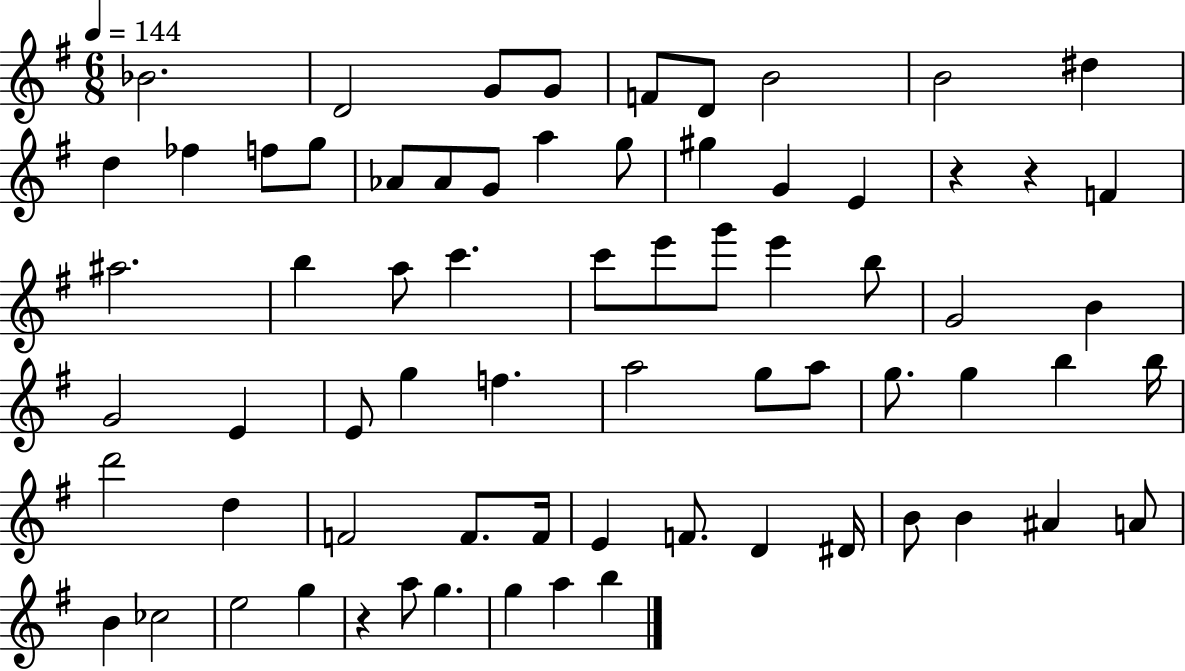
{
  \clef treble
  \numericTimeSignature
  \time 6/8
  \key g \major
  \tempo 4 = 144
  bes'2. | d'2 g'8 g'8 | f'8 d'8 b'2 | b'2 dis''4 | \break d''4 fes''4 f''8 g''8 | aes'8 aes'8 g'8 a''4 g''8 | gis''4 g'4 e'4 | r4 r4 f'4 | \break ais''2. | b''4 a''8 c'''4. | c'''8 e'''8 g'''8 e'''4 b''8 | g'2 b'4 | \break g'2 e'4 | e'8 g''4 f''4. | a''2 g''8 a''8 | g''8. g''4 b''4 b''16 | \break d'''2 d''4 | f'2 f'8. f'16 | e'4 f'8. d'4 dis'16 | b'8 b'4 ais'4 a'8 | \break b'4 ces''2 | e''2 g''4 | r4 a''8 g''4. | g''4 a''4 b''4 | \break \bar "|."
}